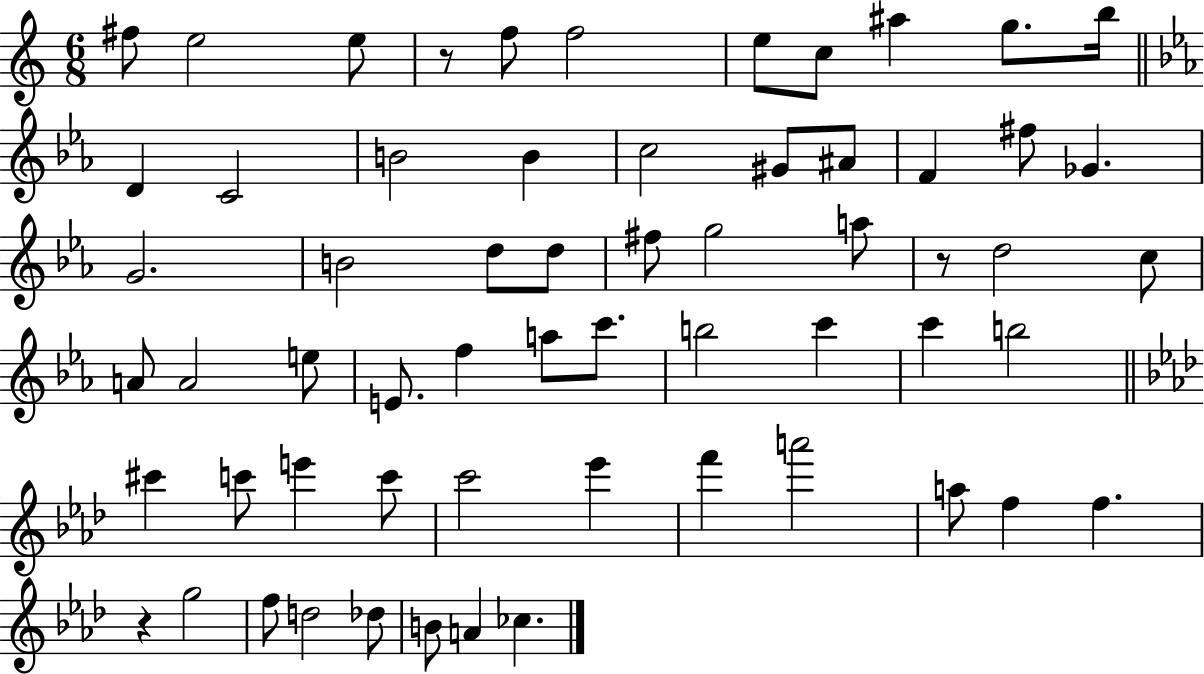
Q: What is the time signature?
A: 6/8